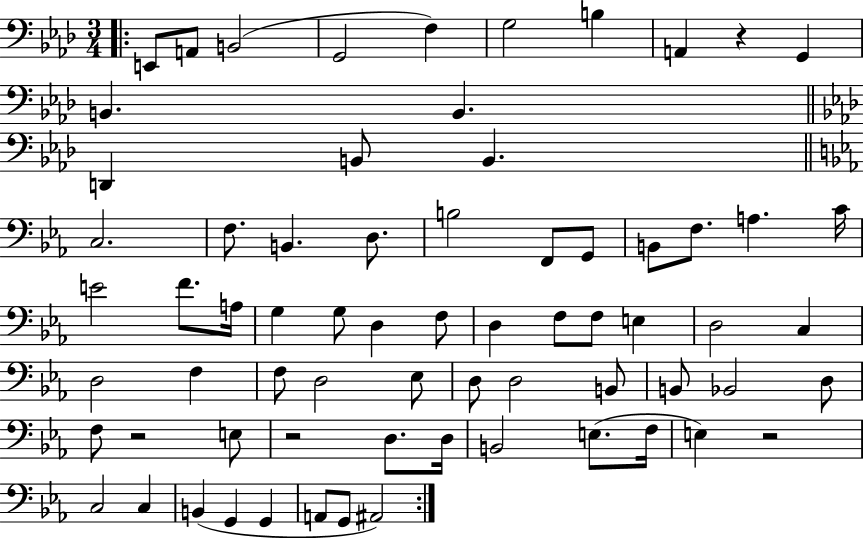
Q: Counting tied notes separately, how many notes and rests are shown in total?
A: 69